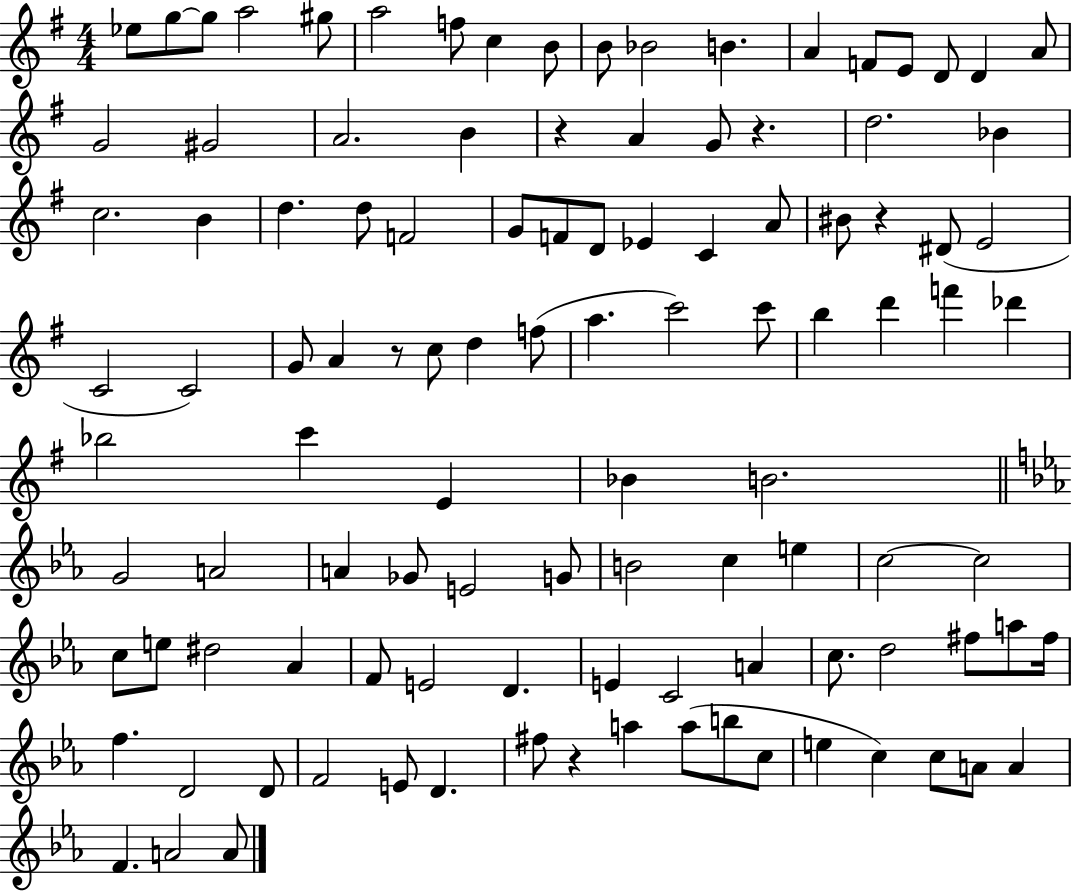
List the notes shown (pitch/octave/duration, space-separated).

Eb5/e G5/e G5/e A5/h G#5/e A5/h F5/e C5/q B4/e B4/e Bb4/h B4/q. A4/q F4/e E4/e D4/e D4/q A4/e G4/h G#4/h A4/h. B4/q R/q A4/q G4/e R/q. D5/h. Bb4/q C5/h. B4/q D5/q. D5/e F4/h G4/e F4/e D4/e Eb4/q C4/q A4/e B#4/e R/q D#4/e E4/h C4/h C4/h G4/e A4/q R/e C5/e D5/q F5/e A5/q. C6/h C6/e B5/q D6/q F6/q Db6/q Bb5/h C6/q E4/q Bb4/q B4/h. G4/h A4/h A4/q Gb4/e E4/h G4/e B4/h C5/q E5/q C5/h C5/h C5/e E5/e D#5/h Ab4/q F4/e E4/h D4/q. E4/q C4/h A4/q C5/e. D5/h F#5/e A5/e F#5/s F5/q. D4/h D4/e F4/h E4/e D4/q. F#5/e R/q A5/q A5/e B5/e C5/e E5/q C5/q C5/e A4/e A4/q F4/q. A4/h A4/e